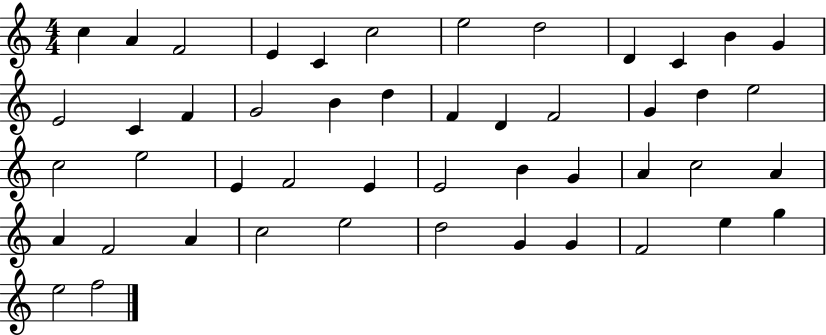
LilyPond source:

{
  \clef treble
  \numericTimeSignature
  \time 4/4
  \key c \major
  c''4 a'4 f'2 | e'4 c'4 c''2 | e''2 d''2 | d'4 c'4 b'4 g'4 | \break e'2 c'4 f'4 | g'2 b'4 d''4 | f'4 d'4 f'2 | g'4 d''4 e''2 | \break c''2 e''2 | e'4 f'2 e'4 | e'2 b'4 g'4 | a'4 c''2 a'4 | \break a'4 f'2 a'4 | c''2 e''2 | d''2 g'4 g'4 | f'2 e''4 g''4 | \break e''2 f''2 | \bar "|."
}